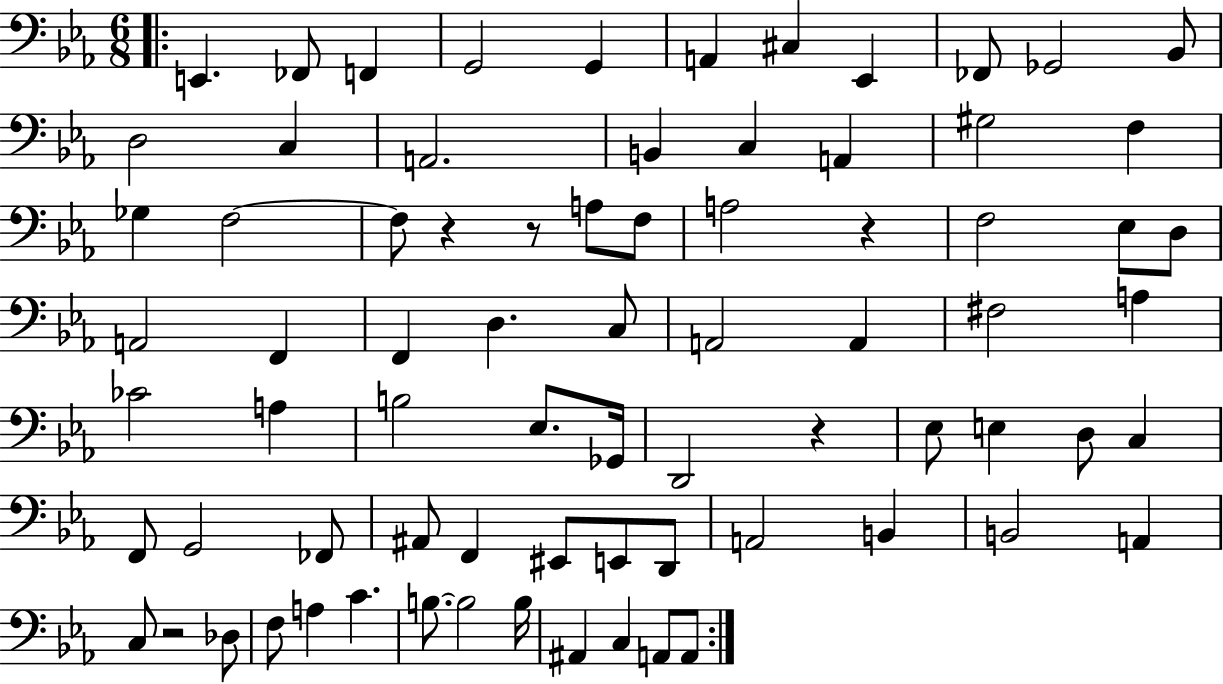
{
  \clef bass
  \numericTimeSignature
  \time 6/8
  \key ees \major
  \repeat volta 2 { \bar ".|:" e,4. fes,8 f,4 | g,2 g,4 | a,4 cis4 ees,4 | fes,8 ges,2 bes,8 | \break d2 c4 | a,2. | b,4 c4 a,4 | gis2 f4 | \break ges4 f2~ | f8 r4 r8 a8 f8 | a2 r4 | f2 ees8 d8 | \break a,2 f,4 | f,4 d4. c8 | a,2 a,4 | fis2 a4 | \break ces'2 a4 | b2 ees8. ges,16 | d,2 r4 | ees8 e4 d8 c4 | \break f,8 g,2 fes,8 | ais,8 f,4 eis,8 e,8 d,8 | a,2 b,4 | b,2 a,4 | \break c8 r2 des8 | f8 a4 c'4. | b8.~ b2 b16 | ais,4 c4 a,8 a,8 | \break }
}